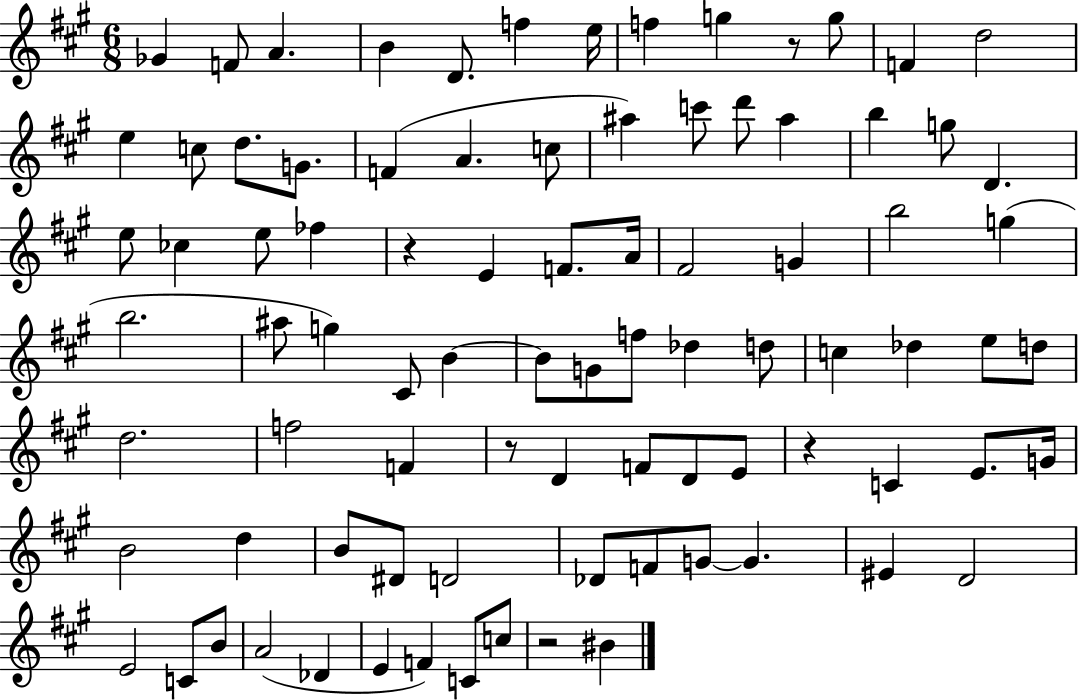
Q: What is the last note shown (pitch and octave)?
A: B#4